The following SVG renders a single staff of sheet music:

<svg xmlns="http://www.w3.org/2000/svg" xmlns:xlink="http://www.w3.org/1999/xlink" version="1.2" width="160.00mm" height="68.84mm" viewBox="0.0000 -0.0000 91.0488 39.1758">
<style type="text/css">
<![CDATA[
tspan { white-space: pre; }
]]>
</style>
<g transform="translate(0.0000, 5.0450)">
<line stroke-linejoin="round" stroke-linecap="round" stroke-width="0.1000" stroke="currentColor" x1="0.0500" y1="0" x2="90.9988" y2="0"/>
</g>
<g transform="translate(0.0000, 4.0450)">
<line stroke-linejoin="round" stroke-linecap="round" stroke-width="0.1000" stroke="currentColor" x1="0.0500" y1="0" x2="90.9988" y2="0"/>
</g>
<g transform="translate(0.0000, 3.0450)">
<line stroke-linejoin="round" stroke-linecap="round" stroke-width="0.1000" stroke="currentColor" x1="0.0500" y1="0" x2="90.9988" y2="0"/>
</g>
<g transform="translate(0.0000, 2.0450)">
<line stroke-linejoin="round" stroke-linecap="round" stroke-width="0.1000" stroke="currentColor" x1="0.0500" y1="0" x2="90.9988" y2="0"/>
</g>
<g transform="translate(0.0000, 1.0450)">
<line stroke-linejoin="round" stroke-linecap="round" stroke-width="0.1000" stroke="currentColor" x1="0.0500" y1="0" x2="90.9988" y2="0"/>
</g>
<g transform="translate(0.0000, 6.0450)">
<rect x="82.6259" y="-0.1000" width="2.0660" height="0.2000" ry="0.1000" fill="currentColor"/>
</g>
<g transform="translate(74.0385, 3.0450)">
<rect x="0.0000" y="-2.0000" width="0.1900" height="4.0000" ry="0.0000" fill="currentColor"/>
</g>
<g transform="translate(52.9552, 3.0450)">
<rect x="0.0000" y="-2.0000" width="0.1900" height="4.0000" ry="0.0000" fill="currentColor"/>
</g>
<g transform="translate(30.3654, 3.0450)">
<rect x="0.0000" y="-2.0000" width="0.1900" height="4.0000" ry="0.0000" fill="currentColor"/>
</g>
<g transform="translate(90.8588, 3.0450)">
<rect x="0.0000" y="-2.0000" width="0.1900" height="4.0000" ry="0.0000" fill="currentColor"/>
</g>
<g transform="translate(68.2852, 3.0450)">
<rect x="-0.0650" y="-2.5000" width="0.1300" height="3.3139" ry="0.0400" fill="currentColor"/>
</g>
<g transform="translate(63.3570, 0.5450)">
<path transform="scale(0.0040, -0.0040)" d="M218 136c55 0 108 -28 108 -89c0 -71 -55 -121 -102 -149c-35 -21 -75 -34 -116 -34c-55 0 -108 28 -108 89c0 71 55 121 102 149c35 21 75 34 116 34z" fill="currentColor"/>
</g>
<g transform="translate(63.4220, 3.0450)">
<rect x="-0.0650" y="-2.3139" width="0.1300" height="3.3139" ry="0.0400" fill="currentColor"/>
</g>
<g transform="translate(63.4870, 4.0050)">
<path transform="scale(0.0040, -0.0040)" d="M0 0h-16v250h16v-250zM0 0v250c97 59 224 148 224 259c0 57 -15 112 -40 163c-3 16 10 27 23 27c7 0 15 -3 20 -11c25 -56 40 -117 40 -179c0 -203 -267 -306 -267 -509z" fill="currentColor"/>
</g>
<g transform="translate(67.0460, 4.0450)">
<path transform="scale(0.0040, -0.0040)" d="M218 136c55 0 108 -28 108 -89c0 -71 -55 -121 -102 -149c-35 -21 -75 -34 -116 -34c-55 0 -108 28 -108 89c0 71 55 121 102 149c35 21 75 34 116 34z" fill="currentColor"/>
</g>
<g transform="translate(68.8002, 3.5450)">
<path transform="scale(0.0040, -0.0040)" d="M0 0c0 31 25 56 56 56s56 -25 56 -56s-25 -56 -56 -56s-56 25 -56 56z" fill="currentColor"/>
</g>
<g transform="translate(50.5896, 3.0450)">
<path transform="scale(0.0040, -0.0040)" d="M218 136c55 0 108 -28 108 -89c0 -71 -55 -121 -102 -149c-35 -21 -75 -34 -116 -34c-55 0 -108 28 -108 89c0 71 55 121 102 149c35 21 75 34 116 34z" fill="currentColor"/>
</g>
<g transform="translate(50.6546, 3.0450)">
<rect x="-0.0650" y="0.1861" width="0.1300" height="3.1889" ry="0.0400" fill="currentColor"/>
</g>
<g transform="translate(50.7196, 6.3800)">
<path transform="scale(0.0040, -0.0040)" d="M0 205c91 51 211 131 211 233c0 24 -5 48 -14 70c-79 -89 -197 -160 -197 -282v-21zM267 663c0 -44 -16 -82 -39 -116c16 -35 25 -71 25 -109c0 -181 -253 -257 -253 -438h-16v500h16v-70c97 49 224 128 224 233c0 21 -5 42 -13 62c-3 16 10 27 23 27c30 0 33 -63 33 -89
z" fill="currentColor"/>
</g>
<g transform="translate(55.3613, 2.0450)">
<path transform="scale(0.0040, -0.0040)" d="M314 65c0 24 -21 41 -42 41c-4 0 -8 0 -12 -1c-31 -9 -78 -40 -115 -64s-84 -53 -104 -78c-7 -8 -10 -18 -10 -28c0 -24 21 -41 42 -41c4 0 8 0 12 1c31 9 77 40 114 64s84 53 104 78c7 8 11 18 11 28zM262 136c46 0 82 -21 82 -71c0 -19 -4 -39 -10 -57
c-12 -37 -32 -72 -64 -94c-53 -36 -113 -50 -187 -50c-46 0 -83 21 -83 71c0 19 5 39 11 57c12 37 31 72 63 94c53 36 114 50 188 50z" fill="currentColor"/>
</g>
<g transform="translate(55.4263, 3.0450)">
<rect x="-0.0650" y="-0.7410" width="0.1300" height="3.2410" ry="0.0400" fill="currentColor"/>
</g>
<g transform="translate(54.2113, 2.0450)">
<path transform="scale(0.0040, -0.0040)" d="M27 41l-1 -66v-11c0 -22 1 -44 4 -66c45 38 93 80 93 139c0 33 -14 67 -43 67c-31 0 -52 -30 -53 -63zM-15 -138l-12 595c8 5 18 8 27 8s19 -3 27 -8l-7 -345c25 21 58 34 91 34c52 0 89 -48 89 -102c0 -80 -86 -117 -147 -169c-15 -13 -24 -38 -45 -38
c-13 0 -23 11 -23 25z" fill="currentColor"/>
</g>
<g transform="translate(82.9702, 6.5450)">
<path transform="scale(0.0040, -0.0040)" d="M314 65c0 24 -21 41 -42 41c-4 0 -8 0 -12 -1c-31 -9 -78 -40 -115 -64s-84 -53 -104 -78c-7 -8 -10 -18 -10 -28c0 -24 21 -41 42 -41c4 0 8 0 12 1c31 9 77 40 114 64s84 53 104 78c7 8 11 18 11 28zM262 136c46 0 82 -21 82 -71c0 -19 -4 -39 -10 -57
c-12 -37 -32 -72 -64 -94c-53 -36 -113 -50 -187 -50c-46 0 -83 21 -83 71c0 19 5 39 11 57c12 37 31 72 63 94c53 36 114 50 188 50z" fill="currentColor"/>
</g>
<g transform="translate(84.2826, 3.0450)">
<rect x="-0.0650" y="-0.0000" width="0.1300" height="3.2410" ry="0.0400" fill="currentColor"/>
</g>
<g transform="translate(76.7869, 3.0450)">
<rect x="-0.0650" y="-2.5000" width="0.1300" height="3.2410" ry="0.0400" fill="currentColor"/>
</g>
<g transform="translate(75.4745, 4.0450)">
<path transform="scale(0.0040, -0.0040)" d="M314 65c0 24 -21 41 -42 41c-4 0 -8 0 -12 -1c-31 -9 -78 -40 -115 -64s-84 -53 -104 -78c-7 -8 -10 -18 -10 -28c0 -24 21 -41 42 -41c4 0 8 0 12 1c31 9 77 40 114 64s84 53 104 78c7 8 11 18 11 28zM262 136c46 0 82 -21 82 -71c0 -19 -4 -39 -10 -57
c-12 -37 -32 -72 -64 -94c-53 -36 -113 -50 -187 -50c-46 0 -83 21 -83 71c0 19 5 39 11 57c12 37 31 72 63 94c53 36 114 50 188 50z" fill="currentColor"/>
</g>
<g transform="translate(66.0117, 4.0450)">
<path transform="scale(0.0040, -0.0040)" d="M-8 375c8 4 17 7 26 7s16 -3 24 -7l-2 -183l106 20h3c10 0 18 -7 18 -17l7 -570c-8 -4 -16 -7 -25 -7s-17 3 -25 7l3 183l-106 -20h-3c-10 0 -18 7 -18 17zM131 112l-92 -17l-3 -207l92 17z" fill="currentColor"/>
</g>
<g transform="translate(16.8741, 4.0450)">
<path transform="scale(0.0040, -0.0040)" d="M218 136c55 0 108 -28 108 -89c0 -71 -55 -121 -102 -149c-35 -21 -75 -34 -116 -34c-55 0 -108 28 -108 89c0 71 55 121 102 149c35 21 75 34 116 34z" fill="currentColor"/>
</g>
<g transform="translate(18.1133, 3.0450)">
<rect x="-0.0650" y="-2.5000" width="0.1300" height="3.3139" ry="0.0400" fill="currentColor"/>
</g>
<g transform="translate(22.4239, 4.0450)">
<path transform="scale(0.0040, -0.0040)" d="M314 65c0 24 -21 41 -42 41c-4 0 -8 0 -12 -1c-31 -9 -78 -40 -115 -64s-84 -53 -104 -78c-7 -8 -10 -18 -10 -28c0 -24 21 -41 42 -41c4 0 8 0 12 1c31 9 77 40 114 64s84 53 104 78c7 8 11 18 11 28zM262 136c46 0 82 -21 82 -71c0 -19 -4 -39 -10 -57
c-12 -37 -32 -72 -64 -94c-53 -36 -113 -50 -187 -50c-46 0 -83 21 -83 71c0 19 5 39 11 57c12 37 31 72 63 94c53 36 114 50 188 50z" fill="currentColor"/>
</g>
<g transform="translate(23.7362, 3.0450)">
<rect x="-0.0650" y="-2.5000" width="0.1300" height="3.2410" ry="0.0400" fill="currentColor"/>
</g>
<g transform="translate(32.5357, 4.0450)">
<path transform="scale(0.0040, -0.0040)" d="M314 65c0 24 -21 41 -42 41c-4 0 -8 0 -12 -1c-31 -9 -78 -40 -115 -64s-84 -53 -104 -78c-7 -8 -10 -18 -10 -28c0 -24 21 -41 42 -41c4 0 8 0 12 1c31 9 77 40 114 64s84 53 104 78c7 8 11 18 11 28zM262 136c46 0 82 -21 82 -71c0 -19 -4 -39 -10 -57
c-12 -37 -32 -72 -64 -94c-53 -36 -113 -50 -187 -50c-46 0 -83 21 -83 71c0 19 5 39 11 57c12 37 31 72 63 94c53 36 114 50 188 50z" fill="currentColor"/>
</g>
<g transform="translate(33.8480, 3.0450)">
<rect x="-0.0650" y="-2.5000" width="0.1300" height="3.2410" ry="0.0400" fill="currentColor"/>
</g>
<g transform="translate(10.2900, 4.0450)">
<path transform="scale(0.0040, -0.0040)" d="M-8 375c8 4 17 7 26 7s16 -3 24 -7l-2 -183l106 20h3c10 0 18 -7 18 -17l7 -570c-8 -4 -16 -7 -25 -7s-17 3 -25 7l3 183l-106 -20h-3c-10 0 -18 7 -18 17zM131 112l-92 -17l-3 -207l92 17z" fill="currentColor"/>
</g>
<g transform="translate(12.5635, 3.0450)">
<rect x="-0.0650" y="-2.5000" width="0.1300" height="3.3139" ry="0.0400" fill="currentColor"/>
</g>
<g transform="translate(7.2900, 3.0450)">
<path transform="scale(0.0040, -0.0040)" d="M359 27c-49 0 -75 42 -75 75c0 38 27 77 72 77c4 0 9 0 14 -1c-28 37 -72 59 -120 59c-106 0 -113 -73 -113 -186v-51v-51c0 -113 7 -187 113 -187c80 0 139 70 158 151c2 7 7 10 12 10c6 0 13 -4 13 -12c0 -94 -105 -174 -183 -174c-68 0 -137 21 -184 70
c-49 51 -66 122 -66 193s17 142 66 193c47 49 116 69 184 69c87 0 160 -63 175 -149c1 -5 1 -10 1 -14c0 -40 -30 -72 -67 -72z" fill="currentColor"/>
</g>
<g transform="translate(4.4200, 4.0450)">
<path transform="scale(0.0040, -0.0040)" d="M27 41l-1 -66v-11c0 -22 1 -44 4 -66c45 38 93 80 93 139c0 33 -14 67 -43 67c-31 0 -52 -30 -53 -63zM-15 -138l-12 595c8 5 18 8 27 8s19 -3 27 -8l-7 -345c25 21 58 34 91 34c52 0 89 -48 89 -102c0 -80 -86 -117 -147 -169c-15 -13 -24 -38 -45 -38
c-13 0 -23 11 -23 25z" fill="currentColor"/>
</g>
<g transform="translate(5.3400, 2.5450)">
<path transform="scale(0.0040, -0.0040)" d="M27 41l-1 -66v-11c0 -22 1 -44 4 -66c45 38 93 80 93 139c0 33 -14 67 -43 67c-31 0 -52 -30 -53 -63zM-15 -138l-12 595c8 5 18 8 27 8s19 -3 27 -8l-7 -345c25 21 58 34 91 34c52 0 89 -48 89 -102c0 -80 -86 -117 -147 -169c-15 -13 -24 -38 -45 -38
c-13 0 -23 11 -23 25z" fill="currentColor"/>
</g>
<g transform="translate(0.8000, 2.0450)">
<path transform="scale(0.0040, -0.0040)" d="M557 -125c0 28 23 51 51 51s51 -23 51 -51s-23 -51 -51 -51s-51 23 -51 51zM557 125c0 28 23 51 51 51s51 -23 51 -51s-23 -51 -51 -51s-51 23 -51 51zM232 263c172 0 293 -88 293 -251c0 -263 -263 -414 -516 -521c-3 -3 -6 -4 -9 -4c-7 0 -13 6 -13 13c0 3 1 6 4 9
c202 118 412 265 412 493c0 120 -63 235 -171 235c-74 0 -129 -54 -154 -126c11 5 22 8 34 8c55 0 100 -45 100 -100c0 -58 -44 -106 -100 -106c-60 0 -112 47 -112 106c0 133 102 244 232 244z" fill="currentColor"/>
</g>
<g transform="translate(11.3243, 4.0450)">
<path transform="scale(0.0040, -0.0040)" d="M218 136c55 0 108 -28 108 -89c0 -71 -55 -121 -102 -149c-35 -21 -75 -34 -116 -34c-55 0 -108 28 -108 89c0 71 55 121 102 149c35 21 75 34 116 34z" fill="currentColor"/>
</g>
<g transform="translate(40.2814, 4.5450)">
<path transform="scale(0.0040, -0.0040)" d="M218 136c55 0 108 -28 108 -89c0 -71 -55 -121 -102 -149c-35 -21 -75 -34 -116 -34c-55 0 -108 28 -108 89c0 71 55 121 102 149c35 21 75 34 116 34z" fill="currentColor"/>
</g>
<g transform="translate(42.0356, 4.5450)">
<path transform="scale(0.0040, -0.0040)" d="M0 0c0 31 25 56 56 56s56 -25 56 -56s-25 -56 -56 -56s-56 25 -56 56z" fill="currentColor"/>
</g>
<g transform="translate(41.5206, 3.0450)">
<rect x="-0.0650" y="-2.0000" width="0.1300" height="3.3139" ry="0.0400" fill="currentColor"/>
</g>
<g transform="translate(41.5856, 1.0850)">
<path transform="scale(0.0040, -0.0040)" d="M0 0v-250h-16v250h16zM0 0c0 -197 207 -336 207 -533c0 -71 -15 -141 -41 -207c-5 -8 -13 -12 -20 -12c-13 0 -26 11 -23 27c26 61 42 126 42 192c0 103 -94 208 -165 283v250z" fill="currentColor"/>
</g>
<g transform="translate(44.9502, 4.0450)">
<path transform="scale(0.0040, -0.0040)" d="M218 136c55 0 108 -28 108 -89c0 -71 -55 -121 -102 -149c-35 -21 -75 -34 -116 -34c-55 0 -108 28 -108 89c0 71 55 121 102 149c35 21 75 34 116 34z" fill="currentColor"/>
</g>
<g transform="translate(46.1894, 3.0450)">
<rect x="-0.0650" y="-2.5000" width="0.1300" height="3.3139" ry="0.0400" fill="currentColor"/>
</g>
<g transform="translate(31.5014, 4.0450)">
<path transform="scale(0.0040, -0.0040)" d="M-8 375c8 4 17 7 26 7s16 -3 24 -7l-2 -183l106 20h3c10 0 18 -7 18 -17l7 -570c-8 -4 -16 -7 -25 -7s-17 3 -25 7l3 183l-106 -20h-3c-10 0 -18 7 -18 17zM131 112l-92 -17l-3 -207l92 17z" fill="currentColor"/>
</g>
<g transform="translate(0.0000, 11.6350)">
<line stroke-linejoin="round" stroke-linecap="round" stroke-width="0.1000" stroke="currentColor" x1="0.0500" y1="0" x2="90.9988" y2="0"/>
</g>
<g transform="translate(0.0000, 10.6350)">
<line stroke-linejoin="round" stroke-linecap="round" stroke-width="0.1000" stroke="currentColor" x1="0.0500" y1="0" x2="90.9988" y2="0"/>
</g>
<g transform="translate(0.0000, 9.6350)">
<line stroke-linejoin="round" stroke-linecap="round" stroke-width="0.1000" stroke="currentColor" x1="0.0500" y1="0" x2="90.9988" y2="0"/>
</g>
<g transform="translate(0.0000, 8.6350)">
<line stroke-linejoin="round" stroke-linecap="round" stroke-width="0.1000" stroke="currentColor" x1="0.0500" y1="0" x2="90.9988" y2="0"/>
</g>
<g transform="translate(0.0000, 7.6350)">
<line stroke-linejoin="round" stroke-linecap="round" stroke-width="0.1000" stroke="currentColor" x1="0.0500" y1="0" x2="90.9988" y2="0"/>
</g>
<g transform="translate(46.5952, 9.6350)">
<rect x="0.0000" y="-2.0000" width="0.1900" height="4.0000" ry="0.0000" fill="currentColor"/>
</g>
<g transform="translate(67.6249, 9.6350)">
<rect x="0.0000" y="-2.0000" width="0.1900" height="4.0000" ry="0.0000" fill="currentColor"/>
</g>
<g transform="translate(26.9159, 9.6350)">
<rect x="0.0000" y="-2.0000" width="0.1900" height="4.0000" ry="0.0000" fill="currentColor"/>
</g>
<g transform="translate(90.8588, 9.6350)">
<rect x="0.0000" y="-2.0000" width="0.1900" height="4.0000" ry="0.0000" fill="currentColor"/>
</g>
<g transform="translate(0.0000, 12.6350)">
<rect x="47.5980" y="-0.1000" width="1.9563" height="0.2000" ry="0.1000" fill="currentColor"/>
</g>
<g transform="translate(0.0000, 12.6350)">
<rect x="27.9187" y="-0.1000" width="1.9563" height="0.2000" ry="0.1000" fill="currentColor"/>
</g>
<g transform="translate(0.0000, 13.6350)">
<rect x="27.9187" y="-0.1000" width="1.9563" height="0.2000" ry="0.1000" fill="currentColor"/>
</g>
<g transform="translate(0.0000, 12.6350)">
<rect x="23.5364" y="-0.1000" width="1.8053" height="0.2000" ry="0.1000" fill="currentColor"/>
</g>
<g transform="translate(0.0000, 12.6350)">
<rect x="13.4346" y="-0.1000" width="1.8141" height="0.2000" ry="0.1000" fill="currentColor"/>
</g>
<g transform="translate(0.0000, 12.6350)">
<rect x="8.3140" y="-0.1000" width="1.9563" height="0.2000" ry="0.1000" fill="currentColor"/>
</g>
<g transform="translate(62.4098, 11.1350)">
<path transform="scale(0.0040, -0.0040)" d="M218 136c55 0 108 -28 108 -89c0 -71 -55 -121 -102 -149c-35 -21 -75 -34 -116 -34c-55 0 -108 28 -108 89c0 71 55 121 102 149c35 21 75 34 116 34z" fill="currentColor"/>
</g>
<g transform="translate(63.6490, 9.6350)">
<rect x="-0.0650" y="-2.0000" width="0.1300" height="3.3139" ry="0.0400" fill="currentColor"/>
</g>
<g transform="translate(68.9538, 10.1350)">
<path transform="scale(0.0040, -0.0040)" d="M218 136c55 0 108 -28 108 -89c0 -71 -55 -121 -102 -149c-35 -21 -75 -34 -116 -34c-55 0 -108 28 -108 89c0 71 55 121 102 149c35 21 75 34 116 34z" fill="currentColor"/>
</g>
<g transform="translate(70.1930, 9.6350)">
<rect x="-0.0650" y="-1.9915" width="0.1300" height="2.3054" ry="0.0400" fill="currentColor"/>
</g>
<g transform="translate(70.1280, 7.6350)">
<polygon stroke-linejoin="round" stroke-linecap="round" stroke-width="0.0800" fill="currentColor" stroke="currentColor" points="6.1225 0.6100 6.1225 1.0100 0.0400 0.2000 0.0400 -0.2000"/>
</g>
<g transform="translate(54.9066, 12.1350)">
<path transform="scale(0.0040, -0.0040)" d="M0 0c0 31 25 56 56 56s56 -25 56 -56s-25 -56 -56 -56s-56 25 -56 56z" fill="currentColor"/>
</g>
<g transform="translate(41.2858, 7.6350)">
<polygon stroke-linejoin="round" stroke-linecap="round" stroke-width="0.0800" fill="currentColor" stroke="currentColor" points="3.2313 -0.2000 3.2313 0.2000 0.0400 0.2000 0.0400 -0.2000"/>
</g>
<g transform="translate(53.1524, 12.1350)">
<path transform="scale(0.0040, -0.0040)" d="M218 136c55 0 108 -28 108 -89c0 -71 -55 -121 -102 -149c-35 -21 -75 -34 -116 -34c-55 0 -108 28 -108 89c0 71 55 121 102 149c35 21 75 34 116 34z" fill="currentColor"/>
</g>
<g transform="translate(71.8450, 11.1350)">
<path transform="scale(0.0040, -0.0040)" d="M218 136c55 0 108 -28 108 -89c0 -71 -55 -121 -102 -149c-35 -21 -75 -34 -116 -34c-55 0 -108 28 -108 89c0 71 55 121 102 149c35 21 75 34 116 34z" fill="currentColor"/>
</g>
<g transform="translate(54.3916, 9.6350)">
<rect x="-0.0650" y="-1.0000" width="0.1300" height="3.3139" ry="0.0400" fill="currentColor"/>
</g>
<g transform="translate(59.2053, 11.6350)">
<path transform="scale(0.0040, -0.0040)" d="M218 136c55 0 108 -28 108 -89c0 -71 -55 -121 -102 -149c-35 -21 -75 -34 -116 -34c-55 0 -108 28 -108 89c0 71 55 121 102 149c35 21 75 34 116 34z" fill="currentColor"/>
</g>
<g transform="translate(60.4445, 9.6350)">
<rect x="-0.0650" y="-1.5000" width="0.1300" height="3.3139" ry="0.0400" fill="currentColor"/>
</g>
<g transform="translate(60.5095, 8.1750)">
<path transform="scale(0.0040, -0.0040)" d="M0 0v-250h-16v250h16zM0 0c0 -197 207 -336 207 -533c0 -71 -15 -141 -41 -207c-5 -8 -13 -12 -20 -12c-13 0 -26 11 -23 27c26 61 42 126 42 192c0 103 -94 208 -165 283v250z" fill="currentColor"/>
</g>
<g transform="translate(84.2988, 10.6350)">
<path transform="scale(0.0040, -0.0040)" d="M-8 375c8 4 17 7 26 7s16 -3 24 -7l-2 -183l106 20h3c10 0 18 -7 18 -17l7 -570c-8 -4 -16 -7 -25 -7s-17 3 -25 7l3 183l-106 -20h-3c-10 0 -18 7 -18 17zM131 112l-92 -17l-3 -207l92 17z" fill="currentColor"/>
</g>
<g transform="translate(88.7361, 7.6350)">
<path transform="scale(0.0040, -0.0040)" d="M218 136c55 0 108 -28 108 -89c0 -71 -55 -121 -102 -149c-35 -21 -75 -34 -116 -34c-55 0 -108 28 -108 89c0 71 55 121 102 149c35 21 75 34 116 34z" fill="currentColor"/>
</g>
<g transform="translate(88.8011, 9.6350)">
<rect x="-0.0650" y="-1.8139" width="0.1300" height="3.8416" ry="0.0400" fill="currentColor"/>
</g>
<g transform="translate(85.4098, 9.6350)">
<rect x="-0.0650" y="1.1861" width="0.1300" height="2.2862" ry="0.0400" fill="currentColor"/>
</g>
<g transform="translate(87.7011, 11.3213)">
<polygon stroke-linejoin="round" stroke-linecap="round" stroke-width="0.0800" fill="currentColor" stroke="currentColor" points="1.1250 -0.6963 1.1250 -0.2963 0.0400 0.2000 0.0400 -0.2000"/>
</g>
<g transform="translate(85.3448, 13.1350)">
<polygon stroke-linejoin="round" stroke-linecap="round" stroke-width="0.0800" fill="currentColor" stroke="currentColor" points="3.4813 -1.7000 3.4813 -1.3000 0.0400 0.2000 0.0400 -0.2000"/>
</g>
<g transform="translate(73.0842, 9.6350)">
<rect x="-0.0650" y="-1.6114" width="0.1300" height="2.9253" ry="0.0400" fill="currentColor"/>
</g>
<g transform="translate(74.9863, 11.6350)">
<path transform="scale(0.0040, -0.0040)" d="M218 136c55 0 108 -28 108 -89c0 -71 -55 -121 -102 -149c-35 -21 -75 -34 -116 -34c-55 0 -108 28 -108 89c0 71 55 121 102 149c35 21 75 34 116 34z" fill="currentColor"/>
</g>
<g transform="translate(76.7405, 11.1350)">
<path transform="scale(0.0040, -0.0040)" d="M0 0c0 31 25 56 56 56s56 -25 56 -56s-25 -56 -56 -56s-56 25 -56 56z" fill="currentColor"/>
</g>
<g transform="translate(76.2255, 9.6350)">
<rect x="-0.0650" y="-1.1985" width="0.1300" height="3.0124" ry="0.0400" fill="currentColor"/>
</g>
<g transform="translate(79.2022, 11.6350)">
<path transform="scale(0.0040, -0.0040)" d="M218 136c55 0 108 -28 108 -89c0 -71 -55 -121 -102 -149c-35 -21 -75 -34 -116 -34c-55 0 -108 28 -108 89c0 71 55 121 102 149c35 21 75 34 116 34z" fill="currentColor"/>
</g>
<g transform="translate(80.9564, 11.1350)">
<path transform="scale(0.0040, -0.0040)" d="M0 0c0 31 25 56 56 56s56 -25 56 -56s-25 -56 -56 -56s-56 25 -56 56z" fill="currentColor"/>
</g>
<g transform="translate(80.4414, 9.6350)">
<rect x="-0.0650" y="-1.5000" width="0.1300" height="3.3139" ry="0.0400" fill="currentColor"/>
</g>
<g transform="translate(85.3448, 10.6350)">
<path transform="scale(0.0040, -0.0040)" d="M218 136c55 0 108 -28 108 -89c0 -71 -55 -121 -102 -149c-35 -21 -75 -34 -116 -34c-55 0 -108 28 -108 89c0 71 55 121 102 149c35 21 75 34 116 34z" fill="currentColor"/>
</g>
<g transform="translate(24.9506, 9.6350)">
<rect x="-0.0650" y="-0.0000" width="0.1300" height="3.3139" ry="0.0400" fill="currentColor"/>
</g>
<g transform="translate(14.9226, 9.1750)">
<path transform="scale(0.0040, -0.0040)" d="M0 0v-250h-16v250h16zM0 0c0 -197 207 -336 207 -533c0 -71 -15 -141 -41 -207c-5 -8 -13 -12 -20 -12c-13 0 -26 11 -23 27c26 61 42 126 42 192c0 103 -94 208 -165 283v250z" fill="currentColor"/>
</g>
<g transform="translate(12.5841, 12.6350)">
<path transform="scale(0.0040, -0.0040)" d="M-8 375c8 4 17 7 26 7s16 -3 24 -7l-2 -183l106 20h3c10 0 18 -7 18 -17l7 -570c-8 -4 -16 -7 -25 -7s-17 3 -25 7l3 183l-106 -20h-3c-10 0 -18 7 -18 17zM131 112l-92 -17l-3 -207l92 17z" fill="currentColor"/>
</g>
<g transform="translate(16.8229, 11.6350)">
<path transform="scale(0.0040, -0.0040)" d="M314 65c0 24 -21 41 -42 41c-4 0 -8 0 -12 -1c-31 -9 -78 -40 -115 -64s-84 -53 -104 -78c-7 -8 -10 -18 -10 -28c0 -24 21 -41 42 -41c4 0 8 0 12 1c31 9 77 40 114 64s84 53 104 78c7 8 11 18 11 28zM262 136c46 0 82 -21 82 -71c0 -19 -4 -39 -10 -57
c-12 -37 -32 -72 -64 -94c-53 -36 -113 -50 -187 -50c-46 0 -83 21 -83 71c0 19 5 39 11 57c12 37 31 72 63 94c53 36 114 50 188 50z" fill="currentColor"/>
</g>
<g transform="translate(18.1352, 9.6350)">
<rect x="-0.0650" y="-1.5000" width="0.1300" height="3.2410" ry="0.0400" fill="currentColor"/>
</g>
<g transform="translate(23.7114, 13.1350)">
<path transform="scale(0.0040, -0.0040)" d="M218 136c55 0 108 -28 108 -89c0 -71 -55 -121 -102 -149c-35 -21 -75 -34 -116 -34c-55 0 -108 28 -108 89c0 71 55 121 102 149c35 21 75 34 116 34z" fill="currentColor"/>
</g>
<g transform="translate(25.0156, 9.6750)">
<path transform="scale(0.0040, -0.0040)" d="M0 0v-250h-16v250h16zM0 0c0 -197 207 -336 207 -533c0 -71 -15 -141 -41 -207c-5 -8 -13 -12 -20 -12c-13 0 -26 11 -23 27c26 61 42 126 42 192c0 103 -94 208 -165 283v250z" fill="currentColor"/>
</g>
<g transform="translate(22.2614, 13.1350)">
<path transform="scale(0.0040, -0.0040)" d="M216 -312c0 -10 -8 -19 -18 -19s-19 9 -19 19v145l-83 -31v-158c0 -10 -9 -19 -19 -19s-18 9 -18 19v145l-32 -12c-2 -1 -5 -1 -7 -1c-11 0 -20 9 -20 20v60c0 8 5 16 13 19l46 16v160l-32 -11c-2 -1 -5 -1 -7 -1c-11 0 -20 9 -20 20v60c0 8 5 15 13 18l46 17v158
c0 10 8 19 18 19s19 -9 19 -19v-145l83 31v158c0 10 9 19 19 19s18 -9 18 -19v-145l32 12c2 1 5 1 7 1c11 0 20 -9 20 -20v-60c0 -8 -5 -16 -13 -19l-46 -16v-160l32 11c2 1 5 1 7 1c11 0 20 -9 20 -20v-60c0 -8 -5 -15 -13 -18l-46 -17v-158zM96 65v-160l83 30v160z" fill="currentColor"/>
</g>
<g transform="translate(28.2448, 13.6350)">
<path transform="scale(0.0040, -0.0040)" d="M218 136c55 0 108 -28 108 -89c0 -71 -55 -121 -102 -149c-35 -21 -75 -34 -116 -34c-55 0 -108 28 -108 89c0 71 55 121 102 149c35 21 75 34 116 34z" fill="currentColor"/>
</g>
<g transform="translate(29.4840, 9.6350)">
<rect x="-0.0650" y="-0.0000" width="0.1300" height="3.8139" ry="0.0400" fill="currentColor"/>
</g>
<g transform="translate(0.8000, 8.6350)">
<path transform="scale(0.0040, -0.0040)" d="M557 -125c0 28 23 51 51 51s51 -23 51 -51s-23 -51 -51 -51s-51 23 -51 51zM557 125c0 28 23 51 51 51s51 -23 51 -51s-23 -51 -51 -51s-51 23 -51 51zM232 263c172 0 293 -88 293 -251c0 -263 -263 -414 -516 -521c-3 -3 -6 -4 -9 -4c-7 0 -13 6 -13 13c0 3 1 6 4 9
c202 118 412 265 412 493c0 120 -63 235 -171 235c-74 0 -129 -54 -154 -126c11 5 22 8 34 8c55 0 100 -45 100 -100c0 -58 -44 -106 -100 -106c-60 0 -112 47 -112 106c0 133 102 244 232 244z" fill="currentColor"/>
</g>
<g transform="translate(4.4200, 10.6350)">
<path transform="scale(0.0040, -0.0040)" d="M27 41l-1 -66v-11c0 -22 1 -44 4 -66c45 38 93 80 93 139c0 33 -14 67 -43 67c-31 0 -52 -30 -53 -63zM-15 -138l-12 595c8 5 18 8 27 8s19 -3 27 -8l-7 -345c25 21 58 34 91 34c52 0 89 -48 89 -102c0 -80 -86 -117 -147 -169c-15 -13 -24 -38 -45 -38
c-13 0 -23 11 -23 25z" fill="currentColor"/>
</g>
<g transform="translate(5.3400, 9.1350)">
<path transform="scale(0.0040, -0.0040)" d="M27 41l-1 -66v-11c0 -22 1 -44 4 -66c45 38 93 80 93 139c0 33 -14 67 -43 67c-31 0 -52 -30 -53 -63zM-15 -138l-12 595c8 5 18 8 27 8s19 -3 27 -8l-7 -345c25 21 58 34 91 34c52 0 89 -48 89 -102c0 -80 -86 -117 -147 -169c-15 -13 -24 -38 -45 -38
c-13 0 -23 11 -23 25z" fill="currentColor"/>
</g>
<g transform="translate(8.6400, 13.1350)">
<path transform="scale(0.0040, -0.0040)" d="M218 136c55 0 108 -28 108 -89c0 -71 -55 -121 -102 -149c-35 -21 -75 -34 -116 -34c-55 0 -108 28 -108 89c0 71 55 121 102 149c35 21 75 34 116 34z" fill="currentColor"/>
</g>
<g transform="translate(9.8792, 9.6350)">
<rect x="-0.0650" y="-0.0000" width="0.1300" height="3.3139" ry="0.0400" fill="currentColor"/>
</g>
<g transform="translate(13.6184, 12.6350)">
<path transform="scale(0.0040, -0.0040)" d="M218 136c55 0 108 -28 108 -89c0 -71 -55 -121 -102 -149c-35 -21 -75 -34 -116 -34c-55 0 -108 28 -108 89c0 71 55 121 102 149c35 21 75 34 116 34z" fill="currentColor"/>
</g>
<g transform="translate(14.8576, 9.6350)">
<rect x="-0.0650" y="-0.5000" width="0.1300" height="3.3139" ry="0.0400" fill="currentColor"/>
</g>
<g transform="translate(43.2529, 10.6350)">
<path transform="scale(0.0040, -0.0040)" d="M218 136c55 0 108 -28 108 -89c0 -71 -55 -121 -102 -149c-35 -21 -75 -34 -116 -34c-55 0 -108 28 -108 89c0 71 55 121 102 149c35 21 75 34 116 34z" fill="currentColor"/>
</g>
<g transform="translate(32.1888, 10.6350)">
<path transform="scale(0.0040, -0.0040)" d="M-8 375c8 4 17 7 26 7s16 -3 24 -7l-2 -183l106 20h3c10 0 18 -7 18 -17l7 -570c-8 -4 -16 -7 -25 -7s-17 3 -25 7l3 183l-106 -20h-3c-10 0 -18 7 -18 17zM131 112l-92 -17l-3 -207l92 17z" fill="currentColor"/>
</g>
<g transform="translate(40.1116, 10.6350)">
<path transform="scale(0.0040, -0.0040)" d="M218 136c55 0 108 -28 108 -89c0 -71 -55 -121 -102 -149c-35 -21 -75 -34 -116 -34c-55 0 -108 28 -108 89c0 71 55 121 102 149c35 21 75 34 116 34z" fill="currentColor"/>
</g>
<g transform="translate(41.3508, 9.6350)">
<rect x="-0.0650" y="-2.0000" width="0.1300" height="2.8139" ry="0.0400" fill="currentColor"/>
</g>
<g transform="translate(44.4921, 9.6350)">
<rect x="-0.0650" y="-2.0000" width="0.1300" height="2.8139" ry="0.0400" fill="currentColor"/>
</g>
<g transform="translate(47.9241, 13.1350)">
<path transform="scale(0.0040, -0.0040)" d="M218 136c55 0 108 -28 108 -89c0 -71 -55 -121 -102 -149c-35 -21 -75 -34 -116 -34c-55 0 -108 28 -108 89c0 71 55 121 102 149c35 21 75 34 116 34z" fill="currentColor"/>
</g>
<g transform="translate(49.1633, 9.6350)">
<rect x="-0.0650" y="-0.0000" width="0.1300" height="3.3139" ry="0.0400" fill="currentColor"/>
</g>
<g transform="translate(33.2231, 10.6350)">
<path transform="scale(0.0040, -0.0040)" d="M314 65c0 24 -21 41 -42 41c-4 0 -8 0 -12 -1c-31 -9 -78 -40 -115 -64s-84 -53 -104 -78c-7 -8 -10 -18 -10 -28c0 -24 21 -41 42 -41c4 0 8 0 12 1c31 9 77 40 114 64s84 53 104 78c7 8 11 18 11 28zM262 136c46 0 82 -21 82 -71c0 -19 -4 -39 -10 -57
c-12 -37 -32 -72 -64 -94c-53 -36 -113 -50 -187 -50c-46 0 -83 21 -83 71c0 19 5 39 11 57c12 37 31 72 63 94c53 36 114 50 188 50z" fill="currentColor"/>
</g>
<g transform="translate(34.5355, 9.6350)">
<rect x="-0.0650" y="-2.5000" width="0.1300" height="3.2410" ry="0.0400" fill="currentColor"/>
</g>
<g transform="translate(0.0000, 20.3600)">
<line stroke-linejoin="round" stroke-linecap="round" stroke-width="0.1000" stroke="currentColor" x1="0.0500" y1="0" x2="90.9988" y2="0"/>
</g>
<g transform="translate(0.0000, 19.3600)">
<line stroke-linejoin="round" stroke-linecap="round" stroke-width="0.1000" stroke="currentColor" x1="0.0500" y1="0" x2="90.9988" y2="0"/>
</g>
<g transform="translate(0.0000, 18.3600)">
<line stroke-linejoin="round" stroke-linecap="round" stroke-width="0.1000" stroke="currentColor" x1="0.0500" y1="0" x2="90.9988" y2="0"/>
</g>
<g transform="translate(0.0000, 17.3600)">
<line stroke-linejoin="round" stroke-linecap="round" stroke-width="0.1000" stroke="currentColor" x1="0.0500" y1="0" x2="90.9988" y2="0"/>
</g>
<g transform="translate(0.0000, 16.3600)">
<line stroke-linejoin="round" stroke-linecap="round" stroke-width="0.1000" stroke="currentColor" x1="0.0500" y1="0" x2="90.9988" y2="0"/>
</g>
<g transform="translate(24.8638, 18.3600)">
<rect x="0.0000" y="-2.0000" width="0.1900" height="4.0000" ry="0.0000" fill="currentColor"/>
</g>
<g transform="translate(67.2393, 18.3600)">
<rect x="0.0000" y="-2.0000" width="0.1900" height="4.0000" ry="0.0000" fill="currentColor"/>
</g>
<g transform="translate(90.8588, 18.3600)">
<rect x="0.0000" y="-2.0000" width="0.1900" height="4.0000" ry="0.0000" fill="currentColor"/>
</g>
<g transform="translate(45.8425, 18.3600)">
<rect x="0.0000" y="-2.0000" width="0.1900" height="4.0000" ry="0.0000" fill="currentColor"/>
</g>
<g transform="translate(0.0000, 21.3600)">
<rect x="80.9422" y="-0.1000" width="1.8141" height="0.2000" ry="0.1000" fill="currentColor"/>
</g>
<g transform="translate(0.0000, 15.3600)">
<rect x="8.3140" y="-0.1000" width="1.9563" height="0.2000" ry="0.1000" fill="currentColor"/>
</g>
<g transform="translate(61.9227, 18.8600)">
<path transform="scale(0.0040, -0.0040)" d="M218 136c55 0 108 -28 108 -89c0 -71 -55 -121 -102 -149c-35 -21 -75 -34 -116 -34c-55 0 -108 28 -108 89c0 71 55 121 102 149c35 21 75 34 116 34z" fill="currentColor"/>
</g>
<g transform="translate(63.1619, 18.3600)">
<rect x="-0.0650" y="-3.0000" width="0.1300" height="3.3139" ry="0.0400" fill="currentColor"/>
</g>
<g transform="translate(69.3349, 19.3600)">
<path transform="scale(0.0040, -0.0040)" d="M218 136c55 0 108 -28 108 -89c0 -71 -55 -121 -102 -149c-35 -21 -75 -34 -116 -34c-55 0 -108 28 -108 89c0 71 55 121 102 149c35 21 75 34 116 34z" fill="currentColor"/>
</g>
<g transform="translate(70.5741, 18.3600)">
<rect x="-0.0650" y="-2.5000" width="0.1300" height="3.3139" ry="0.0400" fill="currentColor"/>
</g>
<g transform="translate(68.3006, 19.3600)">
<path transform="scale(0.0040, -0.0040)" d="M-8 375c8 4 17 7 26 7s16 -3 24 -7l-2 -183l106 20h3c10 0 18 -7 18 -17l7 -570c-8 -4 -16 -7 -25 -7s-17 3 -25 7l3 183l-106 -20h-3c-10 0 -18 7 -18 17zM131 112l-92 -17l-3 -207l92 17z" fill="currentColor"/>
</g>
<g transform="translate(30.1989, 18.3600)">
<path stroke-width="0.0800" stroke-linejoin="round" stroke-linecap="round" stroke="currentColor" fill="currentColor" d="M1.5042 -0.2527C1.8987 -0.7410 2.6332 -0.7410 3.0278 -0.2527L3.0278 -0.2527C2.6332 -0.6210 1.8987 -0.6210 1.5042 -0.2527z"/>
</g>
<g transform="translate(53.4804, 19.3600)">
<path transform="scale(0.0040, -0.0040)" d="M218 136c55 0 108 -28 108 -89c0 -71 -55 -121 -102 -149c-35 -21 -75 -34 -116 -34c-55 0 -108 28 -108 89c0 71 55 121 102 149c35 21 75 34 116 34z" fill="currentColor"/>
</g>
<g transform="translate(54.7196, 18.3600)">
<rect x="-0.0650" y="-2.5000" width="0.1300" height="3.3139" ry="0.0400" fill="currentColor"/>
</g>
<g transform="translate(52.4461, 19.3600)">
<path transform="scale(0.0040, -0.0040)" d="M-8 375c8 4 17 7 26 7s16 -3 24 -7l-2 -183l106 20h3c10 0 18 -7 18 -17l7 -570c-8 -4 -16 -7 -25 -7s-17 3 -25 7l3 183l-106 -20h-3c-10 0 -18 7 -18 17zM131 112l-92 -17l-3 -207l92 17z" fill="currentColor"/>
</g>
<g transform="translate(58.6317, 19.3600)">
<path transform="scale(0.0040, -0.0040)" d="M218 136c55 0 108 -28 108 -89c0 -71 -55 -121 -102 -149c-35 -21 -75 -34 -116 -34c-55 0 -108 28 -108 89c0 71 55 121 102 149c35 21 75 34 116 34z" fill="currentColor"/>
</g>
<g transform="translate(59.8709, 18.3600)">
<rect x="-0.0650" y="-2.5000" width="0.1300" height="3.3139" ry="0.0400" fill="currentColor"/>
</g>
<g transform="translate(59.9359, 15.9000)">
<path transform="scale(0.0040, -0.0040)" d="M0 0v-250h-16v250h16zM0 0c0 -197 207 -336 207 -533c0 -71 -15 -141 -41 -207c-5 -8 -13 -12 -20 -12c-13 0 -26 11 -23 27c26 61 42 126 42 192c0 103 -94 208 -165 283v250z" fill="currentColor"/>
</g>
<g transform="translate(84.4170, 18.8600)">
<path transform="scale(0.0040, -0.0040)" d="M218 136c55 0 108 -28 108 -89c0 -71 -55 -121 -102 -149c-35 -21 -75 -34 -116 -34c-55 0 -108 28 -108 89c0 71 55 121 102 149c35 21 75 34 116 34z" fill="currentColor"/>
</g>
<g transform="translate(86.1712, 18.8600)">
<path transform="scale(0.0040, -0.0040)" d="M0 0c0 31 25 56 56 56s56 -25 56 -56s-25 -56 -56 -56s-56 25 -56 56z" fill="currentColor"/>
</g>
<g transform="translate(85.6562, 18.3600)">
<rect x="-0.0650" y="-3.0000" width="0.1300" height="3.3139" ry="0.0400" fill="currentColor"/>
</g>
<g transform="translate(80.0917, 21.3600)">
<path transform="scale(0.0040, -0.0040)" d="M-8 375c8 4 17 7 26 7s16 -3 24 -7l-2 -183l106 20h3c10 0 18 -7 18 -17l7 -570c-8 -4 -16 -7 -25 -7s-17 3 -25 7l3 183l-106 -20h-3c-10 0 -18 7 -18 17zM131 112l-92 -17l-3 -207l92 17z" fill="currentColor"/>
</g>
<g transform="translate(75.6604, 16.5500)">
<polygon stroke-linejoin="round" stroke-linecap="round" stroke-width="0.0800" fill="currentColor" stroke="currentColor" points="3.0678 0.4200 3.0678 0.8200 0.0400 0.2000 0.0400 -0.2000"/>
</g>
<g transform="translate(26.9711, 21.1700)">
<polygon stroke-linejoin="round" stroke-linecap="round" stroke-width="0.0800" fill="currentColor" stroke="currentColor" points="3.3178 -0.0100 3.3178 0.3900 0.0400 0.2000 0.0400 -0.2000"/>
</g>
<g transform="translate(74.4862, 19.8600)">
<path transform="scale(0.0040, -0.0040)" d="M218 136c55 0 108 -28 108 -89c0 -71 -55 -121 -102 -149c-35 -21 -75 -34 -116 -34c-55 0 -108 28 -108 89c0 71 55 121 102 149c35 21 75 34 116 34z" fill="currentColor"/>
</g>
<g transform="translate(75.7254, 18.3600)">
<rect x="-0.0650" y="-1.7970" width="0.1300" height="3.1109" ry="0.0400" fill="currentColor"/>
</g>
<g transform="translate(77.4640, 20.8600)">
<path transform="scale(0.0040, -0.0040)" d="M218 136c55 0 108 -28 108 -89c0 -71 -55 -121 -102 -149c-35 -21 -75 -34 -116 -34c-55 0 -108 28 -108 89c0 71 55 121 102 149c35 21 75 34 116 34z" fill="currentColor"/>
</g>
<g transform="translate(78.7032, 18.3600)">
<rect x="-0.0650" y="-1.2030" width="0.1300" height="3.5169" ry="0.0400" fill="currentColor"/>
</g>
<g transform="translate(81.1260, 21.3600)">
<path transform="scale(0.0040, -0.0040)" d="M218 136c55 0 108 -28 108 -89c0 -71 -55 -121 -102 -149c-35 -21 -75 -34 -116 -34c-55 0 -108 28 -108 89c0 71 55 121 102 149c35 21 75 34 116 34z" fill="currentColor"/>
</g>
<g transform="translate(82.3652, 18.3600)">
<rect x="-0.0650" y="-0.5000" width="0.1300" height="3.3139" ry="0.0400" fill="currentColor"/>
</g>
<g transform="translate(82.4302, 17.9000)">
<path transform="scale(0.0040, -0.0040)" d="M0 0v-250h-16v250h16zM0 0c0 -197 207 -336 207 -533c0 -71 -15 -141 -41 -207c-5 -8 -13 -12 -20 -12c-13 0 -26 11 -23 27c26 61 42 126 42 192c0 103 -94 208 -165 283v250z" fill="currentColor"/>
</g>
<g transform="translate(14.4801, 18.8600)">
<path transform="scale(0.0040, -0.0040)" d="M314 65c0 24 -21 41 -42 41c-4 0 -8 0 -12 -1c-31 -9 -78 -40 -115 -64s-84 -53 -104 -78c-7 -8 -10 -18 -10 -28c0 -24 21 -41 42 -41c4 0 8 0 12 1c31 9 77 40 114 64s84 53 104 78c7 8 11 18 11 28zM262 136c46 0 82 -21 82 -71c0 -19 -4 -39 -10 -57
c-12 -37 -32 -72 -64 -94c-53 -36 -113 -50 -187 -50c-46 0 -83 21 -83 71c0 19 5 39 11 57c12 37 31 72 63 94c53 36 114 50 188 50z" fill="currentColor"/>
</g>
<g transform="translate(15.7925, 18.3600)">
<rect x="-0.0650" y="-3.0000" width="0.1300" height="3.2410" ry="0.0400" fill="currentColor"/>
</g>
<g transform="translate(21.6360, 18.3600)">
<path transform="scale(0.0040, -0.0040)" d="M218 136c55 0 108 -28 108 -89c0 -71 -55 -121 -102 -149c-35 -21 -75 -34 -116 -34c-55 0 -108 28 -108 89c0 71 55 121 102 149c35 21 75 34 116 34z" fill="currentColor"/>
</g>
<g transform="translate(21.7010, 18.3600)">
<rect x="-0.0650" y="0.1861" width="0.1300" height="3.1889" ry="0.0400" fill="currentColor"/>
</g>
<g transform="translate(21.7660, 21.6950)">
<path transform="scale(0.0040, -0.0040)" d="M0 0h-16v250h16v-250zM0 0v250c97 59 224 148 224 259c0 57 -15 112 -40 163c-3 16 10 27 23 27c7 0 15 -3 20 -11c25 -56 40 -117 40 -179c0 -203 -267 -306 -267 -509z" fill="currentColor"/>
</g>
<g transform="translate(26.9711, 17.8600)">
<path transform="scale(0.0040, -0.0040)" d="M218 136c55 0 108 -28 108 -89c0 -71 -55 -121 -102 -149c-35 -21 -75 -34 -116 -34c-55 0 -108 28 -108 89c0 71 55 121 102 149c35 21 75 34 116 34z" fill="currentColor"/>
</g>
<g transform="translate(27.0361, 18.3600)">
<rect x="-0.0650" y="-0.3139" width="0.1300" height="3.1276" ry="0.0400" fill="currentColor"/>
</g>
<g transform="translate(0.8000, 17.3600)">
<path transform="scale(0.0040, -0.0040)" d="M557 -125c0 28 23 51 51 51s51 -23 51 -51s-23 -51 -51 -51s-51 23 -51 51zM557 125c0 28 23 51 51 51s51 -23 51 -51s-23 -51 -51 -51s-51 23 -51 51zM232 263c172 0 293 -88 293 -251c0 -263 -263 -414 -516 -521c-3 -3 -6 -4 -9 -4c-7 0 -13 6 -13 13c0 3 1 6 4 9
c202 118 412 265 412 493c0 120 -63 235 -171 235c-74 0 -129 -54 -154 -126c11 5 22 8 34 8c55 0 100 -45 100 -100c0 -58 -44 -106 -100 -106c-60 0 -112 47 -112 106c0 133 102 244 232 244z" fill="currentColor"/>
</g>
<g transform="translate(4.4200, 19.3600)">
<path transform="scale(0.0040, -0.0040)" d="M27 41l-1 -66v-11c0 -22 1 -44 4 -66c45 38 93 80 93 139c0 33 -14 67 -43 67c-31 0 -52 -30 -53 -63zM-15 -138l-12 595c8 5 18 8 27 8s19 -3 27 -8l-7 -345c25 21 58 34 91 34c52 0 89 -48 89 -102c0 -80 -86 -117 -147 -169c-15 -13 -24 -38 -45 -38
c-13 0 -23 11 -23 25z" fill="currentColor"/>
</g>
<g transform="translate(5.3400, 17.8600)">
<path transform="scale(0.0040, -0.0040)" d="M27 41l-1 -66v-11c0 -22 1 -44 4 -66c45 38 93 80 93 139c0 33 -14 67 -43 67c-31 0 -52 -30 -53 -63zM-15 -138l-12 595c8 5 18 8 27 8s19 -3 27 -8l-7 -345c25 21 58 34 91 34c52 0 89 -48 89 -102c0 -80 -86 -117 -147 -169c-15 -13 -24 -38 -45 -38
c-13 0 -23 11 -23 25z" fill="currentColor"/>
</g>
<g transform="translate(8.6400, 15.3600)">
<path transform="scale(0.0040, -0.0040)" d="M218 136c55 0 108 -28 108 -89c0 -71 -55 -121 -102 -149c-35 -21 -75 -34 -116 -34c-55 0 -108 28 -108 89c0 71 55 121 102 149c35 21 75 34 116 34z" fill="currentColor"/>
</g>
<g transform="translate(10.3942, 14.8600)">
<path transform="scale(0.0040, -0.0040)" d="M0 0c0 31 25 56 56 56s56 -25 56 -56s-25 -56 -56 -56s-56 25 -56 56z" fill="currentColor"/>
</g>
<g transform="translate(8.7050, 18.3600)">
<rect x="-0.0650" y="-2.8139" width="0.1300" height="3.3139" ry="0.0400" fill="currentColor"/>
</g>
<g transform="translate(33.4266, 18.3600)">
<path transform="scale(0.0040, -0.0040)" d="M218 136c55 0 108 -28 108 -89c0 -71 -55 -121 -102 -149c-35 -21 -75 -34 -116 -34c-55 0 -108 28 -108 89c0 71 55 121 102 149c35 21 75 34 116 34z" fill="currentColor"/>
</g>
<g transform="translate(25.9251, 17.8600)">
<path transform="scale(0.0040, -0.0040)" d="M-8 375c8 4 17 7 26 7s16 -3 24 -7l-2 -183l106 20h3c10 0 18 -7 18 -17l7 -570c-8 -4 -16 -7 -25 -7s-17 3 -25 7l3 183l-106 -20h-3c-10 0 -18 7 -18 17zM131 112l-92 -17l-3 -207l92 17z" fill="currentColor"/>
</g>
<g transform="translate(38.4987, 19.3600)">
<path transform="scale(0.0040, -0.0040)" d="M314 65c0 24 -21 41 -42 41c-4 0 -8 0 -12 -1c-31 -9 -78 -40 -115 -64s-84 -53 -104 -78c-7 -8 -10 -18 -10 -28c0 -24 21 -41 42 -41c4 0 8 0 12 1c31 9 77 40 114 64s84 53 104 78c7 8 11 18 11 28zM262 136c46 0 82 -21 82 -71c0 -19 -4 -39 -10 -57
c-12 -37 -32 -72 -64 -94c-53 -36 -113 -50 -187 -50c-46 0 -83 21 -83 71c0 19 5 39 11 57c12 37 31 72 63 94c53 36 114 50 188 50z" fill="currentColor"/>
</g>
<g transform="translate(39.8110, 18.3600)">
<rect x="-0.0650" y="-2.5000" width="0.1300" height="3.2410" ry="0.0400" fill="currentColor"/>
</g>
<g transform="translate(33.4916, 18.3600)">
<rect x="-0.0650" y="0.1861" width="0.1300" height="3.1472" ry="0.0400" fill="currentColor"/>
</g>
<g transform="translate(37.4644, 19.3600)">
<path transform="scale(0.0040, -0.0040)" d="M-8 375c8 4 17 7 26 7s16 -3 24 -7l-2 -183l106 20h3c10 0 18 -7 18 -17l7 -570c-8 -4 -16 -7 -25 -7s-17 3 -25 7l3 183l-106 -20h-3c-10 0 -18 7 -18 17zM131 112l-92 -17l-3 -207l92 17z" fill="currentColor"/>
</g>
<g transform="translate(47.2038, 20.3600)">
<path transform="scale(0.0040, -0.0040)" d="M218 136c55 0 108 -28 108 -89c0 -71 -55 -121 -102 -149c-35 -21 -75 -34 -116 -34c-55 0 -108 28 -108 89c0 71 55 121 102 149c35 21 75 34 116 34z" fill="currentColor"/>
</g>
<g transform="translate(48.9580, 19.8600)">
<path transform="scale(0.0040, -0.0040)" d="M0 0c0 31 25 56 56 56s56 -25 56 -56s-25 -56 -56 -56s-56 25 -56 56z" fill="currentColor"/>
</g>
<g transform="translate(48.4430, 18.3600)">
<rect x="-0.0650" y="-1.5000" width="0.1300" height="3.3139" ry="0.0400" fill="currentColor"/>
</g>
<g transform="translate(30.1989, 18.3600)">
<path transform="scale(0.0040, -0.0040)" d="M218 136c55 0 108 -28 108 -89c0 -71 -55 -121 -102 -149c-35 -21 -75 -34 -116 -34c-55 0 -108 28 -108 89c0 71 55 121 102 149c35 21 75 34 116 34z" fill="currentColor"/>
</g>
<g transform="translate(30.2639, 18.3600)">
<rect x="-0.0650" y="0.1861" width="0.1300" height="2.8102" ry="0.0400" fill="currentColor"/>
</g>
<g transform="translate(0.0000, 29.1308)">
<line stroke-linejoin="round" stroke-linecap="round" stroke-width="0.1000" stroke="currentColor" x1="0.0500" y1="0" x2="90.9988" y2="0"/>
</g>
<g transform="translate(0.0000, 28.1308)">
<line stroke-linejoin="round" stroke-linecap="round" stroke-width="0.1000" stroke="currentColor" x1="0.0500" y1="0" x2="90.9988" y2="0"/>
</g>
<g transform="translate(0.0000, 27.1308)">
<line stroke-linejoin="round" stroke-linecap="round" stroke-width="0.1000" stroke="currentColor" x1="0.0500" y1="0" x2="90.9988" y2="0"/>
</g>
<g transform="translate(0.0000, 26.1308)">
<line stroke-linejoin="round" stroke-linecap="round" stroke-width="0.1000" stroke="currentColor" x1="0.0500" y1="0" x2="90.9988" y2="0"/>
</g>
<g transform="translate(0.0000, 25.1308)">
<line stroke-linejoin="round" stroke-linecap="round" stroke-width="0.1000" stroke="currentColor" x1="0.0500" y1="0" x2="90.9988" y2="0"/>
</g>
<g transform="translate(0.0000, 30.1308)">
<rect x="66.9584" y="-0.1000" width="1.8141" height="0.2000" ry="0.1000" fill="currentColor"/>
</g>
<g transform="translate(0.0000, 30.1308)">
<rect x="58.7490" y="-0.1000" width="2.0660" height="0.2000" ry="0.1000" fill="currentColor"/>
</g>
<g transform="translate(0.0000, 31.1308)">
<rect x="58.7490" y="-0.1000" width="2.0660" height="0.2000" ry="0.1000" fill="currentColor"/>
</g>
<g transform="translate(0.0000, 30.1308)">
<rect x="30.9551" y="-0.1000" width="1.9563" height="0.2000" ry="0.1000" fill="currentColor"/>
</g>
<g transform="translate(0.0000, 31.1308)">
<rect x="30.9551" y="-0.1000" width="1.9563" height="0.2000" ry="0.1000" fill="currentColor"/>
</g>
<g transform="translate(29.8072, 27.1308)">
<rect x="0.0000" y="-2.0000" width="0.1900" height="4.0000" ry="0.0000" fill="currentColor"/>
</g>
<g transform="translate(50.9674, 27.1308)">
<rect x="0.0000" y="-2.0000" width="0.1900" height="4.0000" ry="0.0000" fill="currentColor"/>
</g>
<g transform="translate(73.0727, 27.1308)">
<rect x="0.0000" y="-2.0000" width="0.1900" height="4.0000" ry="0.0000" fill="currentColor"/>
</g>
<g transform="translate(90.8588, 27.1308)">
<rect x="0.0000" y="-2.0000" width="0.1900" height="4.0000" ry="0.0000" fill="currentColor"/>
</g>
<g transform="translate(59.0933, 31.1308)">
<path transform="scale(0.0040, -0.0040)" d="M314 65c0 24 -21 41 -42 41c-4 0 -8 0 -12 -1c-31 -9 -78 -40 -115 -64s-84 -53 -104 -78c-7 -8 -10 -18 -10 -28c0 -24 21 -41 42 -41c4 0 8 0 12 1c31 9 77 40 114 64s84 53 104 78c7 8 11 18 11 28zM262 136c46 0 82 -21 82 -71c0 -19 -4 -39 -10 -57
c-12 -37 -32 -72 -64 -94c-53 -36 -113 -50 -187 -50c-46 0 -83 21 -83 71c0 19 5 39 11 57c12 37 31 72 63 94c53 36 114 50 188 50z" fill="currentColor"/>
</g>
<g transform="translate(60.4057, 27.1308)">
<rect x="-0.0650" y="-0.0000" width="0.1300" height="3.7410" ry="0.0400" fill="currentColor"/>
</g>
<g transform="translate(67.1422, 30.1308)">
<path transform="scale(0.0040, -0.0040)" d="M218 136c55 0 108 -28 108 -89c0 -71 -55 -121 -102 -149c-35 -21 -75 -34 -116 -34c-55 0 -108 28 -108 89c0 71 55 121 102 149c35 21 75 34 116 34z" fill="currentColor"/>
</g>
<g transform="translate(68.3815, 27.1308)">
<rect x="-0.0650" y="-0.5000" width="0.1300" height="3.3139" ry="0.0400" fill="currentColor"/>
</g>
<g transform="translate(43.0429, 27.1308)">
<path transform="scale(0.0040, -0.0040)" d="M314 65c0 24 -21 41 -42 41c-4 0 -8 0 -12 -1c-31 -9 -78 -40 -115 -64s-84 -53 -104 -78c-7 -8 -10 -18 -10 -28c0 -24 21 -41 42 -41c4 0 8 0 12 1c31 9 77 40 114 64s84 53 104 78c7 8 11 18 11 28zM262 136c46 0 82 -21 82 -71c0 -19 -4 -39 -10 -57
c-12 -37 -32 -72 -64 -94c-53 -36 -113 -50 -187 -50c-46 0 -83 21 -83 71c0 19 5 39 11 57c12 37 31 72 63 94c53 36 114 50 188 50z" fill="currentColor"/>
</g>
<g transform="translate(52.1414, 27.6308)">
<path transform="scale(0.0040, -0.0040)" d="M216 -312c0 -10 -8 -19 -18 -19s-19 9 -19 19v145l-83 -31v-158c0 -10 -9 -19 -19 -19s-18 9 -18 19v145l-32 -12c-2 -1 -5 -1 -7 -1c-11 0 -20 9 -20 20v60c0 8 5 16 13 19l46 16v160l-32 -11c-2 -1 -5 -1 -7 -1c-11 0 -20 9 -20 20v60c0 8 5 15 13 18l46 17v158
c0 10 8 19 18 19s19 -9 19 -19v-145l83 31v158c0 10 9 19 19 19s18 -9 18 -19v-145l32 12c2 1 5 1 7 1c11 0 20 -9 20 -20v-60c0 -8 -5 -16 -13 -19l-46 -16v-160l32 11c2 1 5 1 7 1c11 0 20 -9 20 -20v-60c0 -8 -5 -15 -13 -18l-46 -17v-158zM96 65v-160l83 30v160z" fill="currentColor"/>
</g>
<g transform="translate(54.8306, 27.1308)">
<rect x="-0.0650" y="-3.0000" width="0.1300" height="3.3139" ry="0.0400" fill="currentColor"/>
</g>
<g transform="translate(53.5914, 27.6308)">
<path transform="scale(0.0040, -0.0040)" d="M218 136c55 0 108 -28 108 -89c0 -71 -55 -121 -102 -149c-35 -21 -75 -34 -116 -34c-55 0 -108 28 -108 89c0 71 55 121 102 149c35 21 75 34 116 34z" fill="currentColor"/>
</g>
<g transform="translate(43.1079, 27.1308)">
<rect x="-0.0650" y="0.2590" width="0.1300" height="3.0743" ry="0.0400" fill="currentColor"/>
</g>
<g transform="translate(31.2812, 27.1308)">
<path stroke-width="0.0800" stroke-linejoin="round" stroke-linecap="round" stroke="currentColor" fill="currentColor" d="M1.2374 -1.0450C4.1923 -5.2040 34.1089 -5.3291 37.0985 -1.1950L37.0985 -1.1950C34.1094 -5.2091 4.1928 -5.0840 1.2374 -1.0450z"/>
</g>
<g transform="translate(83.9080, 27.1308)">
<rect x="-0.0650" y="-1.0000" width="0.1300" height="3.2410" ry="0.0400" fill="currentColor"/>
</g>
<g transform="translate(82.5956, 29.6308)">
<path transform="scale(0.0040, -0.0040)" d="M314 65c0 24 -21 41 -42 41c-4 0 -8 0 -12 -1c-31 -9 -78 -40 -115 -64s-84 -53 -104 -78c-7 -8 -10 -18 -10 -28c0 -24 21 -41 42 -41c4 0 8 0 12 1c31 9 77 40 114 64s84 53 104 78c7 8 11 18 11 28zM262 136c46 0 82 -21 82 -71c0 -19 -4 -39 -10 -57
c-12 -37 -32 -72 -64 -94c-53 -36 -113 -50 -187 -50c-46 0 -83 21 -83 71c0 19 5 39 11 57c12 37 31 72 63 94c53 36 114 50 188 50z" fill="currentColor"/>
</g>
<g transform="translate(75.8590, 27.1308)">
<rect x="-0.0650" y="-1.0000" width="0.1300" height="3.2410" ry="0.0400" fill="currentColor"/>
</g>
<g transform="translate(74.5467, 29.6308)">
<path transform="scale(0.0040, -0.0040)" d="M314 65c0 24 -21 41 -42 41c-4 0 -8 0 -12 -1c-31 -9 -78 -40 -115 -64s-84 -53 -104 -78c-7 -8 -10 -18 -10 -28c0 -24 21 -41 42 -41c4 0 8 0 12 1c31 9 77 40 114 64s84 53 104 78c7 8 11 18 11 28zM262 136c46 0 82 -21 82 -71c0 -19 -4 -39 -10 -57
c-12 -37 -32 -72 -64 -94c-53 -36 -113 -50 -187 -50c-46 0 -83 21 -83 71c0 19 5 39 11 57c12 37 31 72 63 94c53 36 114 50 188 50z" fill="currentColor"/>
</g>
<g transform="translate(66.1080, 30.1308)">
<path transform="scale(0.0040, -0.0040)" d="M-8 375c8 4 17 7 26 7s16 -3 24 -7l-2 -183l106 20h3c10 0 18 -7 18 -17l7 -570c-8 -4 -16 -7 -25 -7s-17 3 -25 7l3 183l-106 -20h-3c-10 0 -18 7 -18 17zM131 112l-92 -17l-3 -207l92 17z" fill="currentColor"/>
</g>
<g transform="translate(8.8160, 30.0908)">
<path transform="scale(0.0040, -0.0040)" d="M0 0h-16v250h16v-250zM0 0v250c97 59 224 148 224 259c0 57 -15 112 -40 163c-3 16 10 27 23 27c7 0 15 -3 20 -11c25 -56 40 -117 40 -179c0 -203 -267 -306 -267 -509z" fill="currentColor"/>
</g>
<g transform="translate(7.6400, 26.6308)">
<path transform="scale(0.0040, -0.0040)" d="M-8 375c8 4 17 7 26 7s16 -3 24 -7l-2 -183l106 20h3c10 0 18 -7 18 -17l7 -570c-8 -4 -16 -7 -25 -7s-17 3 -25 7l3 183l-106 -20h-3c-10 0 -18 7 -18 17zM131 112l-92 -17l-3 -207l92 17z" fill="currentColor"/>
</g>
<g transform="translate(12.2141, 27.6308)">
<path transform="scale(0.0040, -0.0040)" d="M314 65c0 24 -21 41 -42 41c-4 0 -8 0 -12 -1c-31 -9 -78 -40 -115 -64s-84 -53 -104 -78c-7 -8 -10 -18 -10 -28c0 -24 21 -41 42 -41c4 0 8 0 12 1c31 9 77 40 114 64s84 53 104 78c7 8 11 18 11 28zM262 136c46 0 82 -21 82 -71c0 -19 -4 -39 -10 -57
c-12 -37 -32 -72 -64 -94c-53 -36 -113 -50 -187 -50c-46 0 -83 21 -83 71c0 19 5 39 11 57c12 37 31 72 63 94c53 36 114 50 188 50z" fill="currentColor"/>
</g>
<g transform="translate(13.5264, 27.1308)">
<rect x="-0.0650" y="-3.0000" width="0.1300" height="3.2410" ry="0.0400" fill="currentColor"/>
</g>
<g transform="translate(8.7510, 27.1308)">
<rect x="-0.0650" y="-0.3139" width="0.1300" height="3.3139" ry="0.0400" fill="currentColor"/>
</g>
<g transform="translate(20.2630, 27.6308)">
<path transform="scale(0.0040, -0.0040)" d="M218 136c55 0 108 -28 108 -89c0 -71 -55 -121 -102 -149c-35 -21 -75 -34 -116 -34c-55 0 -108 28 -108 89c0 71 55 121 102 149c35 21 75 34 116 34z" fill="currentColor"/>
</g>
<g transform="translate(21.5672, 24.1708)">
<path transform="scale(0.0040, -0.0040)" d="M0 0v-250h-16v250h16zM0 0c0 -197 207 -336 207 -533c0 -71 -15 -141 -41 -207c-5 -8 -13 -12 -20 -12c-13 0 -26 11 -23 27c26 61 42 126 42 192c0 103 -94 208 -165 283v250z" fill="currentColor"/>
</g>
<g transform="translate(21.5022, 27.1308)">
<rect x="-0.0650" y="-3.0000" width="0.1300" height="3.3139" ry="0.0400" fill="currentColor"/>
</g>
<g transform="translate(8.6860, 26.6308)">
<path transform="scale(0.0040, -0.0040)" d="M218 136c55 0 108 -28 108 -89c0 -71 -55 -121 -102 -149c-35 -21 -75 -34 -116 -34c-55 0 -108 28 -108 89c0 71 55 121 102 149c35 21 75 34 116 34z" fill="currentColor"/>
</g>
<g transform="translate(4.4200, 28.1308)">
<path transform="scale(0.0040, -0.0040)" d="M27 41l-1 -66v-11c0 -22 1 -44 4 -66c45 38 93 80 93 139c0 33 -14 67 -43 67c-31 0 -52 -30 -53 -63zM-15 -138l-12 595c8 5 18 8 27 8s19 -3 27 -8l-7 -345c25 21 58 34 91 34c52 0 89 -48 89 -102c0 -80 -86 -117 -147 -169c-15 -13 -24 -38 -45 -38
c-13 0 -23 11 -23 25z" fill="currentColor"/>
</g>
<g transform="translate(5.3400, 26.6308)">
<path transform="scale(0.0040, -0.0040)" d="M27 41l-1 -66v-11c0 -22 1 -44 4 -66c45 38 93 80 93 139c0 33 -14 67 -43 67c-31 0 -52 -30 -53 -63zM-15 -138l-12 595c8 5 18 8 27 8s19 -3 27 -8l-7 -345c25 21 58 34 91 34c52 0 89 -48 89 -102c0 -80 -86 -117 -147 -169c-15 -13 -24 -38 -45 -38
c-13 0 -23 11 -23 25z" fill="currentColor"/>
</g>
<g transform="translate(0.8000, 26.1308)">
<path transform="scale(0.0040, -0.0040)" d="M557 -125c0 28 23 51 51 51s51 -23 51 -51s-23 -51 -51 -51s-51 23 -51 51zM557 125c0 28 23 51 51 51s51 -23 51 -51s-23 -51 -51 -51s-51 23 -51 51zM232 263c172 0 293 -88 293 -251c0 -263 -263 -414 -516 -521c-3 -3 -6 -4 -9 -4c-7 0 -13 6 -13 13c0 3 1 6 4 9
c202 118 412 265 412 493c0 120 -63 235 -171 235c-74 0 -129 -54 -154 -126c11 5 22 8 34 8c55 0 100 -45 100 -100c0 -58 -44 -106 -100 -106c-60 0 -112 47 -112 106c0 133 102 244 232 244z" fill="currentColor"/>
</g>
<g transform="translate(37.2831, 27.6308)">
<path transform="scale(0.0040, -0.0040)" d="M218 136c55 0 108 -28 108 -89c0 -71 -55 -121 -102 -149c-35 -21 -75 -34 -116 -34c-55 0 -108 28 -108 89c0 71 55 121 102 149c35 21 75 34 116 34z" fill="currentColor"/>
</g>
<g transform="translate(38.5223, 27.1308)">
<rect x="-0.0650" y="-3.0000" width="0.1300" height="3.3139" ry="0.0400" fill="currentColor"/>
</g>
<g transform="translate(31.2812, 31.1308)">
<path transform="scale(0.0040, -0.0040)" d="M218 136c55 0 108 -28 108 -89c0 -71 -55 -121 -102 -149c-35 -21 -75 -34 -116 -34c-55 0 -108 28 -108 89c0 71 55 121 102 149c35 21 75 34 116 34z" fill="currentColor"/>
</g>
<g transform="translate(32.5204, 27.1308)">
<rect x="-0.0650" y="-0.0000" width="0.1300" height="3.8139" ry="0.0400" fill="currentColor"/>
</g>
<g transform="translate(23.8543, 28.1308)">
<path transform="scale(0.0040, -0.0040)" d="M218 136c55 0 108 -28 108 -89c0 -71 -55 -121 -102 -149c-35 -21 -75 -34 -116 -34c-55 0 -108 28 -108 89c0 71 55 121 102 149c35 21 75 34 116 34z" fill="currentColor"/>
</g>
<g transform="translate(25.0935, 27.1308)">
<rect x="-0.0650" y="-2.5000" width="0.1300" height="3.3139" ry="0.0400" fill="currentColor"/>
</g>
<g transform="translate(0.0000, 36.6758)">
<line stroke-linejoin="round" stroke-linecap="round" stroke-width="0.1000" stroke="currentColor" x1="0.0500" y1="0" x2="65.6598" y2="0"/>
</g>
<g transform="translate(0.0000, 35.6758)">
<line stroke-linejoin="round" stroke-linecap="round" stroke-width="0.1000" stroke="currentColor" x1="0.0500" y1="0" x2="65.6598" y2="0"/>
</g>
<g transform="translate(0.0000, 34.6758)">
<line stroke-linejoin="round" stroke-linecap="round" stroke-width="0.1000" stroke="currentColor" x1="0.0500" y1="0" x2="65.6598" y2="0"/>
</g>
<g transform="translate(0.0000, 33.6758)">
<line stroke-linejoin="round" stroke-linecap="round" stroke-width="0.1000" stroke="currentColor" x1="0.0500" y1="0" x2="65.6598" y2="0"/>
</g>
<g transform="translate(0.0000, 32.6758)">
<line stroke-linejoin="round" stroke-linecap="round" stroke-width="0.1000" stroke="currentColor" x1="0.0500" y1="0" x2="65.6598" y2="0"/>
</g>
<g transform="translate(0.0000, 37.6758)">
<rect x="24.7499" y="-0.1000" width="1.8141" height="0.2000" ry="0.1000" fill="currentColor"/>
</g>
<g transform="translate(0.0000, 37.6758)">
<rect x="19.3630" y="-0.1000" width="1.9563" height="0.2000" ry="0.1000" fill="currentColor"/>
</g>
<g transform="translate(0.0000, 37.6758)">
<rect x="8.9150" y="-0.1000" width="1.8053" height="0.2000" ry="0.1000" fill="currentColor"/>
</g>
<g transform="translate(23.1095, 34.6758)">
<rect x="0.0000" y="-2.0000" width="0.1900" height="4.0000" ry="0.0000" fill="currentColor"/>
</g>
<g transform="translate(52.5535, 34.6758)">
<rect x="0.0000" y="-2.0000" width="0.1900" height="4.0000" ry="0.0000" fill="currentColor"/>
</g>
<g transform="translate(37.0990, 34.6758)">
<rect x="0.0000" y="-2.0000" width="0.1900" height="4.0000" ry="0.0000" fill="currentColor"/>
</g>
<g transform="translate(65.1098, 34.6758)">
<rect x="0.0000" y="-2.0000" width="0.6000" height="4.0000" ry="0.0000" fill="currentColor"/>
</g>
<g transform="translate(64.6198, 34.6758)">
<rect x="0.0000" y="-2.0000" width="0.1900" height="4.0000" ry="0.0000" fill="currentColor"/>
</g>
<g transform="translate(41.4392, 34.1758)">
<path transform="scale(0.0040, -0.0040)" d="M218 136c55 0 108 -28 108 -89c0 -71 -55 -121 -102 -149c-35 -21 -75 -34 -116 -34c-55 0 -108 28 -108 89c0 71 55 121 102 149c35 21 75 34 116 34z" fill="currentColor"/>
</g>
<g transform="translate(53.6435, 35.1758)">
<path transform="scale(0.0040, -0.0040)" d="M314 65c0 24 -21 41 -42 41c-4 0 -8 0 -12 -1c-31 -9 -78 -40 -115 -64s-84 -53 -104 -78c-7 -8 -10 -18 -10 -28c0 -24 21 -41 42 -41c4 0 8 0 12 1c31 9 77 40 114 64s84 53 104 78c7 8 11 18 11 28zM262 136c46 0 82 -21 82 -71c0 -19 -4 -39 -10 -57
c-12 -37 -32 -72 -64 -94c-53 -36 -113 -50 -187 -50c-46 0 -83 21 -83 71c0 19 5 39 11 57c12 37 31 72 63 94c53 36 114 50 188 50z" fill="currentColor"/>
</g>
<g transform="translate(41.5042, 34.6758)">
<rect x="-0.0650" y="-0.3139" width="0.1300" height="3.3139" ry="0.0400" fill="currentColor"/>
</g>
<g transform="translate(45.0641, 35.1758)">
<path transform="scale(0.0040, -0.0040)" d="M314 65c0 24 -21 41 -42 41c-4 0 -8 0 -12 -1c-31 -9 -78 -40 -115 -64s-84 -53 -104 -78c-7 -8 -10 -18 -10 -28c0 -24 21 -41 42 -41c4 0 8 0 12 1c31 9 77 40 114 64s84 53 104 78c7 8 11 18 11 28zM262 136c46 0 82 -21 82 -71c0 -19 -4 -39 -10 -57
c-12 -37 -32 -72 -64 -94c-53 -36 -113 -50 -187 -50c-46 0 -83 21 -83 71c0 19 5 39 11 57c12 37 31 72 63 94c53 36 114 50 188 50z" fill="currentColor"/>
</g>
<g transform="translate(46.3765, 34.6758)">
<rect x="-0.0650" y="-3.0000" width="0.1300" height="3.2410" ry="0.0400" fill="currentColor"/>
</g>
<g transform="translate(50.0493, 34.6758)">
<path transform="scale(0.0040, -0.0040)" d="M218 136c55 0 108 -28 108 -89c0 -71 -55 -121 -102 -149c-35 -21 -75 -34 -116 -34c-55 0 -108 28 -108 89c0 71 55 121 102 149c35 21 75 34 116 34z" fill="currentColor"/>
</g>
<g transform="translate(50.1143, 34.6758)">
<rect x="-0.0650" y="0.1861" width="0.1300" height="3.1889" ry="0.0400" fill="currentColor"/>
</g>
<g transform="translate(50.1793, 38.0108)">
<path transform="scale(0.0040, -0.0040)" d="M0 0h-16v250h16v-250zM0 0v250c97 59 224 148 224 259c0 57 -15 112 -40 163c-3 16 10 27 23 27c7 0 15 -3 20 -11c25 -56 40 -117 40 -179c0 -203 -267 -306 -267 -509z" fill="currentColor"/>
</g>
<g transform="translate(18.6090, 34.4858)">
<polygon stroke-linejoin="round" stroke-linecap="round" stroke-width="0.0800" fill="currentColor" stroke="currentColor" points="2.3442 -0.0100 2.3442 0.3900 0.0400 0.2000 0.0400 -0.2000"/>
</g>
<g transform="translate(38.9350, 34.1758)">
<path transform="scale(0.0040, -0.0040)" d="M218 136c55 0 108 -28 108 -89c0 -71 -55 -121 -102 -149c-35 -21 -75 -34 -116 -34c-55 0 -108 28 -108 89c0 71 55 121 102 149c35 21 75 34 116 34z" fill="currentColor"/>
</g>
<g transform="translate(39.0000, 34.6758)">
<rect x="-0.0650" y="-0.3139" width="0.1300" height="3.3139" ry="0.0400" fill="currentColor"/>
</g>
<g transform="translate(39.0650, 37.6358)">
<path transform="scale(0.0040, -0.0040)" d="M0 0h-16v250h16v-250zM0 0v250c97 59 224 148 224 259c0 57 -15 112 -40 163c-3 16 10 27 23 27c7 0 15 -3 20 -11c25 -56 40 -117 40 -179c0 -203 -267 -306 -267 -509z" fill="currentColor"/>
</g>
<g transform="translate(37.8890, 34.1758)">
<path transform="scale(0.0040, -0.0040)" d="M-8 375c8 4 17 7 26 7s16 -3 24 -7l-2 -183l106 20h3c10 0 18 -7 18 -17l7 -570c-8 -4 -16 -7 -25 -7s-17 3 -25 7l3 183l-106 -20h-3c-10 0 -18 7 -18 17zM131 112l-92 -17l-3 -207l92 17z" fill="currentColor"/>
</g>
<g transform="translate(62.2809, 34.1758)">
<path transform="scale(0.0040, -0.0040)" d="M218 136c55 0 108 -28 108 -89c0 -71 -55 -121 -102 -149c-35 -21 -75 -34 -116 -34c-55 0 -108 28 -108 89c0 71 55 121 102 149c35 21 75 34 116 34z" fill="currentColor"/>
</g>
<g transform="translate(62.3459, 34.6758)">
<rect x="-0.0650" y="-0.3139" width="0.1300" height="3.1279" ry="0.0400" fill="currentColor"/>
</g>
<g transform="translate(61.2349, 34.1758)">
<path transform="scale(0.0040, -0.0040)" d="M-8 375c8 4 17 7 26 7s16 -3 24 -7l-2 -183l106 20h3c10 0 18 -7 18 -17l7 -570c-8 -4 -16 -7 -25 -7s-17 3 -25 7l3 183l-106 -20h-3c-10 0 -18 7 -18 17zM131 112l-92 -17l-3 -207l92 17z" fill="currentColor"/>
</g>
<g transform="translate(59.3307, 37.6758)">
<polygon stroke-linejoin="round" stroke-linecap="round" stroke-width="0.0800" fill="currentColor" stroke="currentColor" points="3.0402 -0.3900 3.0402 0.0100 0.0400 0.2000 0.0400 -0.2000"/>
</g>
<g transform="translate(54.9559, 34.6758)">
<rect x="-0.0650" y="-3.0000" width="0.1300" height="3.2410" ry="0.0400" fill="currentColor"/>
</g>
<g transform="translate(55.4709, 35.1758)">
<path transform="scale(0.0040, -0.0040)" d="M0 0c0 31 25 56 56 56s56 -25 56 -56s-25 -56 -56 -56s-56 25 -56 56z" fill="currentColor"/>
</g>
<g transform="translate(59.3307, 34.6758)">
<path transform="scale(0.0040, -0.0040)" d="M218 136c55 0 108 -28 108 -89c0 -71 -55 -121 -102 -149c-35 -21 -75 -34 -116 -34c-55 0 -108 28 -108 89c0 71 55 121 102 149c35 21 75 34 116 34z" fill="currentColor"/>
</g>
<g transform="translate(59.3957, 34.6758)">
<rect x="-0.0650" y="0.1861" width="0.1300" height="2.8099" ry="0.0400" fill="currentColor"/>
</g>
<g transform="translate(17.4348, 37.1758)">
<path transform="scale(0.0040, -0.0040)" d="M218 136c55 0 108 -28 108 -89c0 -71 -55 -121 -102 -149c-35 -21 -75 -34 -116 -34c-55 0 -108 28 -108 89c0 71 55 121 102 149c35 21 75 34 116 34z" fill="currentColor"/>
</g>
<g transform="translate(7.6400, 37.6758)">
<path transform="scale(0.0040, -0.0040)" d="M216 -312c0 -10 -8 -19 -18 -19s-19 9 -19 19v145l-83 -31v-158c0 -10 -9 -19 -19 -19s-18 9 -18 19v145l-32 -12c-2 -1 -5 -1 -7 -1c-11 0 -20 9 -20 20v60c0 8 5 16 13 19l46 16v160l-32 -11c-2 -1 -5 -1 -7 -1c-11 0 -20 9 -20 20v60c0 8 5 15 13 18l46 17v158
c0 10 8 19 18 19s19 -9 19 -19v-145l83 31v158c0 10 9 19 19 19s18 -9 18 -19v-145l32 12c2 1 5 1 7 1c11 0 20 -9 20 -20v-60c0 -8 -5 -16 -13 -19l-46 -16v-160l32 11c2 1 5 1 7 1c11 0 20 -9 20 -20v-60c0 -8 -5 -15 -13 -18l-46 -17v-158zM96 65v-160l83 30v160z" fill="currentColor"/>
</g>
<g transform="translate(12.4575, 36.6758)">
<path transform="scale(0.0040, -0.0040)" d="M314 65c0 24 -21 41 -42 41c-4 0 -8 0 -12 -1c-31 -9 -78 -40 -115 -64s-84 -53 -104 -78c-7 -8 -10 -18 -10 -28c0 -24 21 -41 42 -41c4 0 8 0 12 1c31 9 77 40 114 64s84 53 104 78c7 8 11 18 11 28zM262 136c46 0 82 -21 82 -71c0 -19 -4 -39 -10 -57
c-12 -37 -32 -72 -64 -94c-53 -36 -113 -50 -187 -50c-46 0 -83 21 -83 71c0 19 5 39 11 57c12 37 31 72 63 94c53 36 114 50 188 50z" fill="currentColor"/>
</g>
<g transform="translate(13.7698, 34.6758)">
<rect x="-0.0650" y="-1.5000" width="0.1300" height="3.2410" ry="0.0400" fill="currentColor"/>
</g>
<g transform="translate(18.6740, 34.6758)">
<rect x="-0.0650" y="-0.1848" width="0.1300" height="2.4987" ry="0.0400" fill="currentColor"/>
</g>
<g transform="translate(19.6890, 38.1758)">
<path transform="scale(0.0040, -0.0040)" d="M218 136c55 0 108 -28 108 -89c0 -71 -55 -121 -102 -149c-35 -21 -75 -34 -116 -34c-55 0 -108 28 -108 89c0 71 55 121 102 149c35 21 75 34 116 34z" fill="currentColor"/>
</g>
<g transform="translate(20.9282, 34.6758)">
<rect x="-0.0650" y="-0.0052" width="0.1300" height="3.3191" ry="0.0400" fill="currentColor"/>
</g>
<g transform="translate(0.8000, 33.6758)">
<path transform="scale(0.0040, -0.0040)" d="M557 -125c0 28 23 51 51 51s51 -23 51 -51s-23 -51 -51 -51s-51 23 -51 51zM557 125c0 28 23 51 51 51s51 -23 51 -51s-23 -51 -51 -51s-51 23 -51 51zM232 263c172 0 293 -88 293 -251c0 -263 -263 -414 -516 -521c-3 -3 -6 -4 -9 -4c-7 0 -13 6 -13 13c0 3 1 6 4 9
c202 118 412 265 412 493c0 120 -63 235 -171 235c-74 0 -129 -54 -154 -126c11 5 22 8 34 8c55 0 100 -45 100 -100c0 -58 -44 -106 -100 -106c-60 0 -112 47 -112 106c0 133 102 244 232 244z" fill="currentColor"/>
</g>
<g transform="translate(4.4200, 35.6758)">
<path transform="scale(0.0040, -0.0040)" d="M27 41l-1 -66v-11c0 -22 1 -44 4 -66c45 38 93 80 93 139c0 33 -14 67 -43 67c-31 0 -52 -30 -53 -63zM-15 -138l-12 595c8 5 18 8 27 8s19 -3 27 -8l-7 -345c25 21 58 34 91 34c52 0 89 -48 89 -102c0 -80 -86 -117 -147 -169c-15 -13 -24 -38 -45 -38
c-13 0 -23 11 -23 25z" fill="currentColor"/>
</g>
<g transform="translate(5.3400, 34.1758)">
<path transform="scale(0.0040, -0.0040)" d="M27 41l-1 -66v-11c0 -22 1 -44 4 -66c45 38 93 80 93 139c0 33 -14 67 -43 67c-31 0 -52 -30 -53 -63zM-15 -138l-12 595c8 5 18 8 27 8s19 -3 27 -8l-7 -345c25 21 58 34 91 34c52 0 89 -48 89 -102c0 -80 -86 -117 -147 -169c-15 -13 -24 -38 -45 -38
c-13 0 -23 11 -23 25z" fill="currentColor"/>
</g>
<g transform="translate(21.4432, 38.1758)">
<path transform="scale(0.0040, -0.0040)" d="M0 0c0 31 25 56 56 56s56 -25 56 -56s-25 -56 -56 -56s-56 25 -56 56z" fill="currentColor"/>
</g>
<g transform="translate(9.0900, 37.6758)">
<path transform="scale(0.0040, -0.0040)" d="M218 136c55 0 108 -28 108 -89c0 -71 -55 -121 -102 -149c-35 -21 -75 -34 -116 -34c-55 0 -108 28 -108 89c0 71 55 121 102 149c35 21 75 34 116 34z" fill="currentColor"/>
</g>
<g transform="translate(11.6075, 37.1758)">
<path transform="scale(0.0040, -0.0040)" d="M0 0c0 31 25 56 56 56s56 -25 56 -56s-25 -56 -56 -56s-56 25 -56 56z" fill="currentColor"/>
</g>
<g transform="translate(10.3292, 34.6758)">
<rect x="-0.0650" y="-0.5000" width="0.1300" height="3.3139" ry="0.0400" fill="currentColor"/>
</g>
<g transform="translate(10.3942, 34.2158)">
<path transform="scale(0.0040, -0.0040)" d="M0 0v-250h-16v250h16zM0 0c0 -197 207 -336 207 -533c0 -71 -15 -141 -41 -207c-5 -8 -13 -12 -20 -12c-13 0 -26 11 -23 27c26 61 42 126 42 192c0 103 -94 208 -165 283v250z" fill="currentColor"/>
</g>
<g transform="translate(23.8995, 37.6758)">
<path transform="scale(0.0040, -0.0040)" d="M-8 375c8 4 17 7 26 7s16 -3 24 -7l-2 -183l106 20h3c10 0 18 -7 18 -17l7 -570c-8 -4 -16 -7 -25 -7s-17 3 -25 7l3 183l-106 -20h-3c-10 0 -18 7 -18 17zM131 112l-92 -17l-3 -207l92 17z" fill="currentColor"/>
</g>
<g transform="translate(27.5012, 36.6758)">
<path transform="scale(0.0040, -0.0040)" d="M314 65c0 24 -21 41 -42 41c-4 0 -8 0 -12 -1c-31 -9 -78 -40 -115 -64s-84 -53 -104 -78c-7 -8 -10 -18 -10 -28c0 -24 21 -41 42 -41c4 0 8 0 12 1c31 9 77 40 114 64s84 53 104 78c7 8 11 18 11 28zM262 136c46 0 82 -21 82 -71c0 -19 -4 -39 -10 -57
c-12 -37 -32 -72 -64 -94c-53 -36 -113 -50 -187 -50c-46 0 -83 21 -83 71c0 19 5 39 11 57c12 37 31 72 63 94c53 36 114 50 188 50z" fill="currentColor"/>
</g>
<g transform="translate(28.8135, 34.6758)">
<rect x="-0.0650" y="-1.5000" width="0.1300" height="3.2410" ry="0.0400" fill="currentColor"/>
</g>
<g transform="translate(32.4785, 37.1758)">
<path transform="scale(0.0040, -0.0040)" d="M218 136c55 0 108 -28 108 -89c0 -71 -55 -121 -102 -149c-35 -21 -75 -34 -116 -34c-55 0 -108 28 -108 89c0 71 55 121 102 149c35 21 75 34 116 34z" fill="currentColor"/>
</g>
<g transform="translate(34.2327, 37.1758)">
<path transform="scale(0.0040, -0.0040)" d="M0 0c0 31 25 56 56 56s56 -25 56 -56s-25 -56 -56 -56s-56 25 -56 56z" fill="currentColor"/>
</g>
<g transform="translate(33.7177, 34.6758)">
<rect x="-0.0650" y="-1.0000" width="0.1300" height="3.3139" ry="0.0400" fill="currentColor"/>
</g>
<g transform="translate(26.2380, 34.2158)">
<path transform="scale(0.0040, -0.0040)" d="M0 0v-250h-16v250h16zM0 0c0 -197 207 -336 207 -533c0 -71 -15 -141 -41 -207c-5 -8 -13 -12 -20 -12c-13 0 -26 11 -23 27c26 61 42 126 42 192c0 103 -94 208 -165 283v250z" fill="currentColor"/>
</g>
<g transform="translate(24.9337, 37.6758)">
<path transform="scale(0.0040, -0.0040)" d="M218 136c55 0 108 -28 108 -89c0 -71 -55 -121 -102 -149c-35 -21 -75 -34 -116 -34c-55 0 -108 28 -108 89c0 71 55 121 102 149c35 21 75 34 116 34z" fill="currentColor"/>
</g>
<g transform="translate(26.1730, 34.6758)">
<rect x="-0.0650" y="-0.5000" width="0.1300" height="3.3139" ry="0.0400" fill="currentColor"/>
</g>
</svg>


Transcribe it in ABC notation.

X:1
T:
M:C
L:1/8
K:Bb clef=bass
=B,,2 =B,,2 =B,,4 | =B,,4 A,,3/2 =B,,2 D,/2 | _F,4 B, =B,,3 | B,,4 D,,4 |
D,,2 =E,, G,,4 ^D,, | C,,2 =B,,4 =B,, =B,, | D,,2 F,,3 G,, A,,2 | C, A,, G,,3/2 G,,3 =B,, A,/2 |
C3 C,4 D, | =E, D,- D,2 =B,,4 | G,,3 =B,,2 =B,, C,2 | =B,,2 A,, F,, =E,, C,3 |
=E, C,4 C, B,,2 | (C,,2 C,2 D,4 | ^C,2 =C,,4 =E,,2) | F,,4 F,,4 |
^E,,3/2 G,,4 F,, D,,3/2 | =E,, G,,4 F,,3 | =E, =E,2 C,4 D, | C,6 D, =E, |]